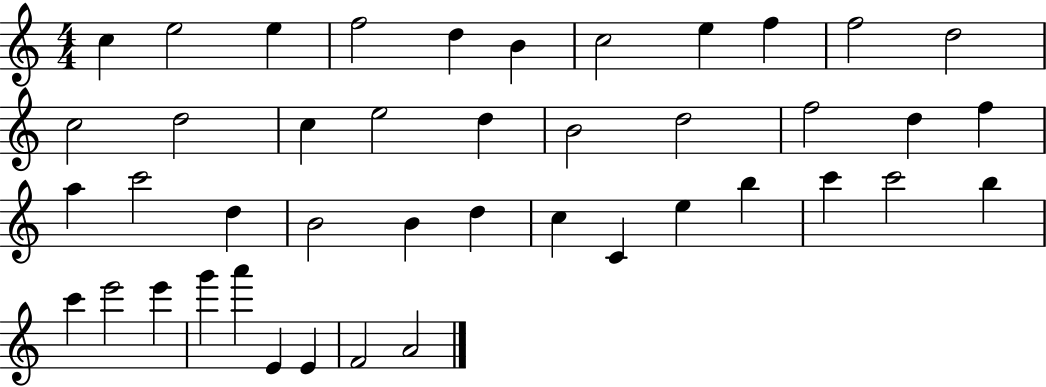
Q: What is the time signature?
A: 4/4